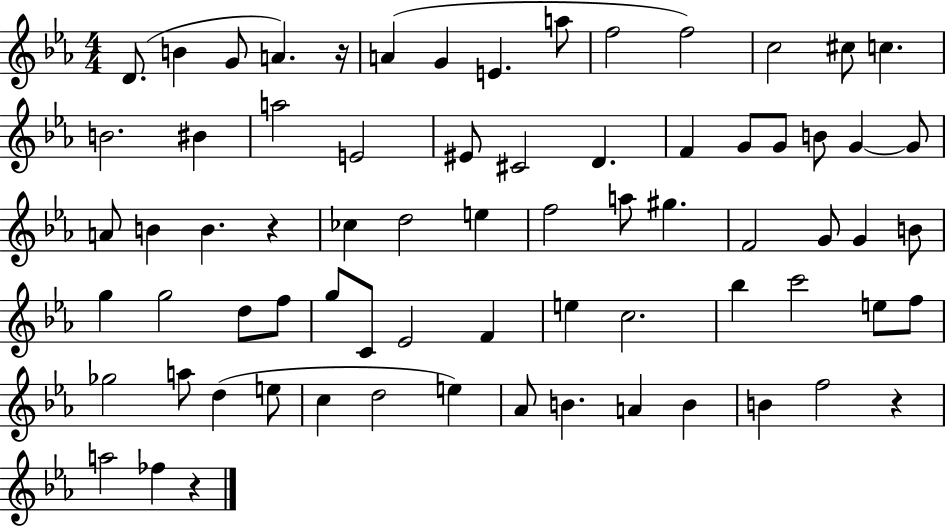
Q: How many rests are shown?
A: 4